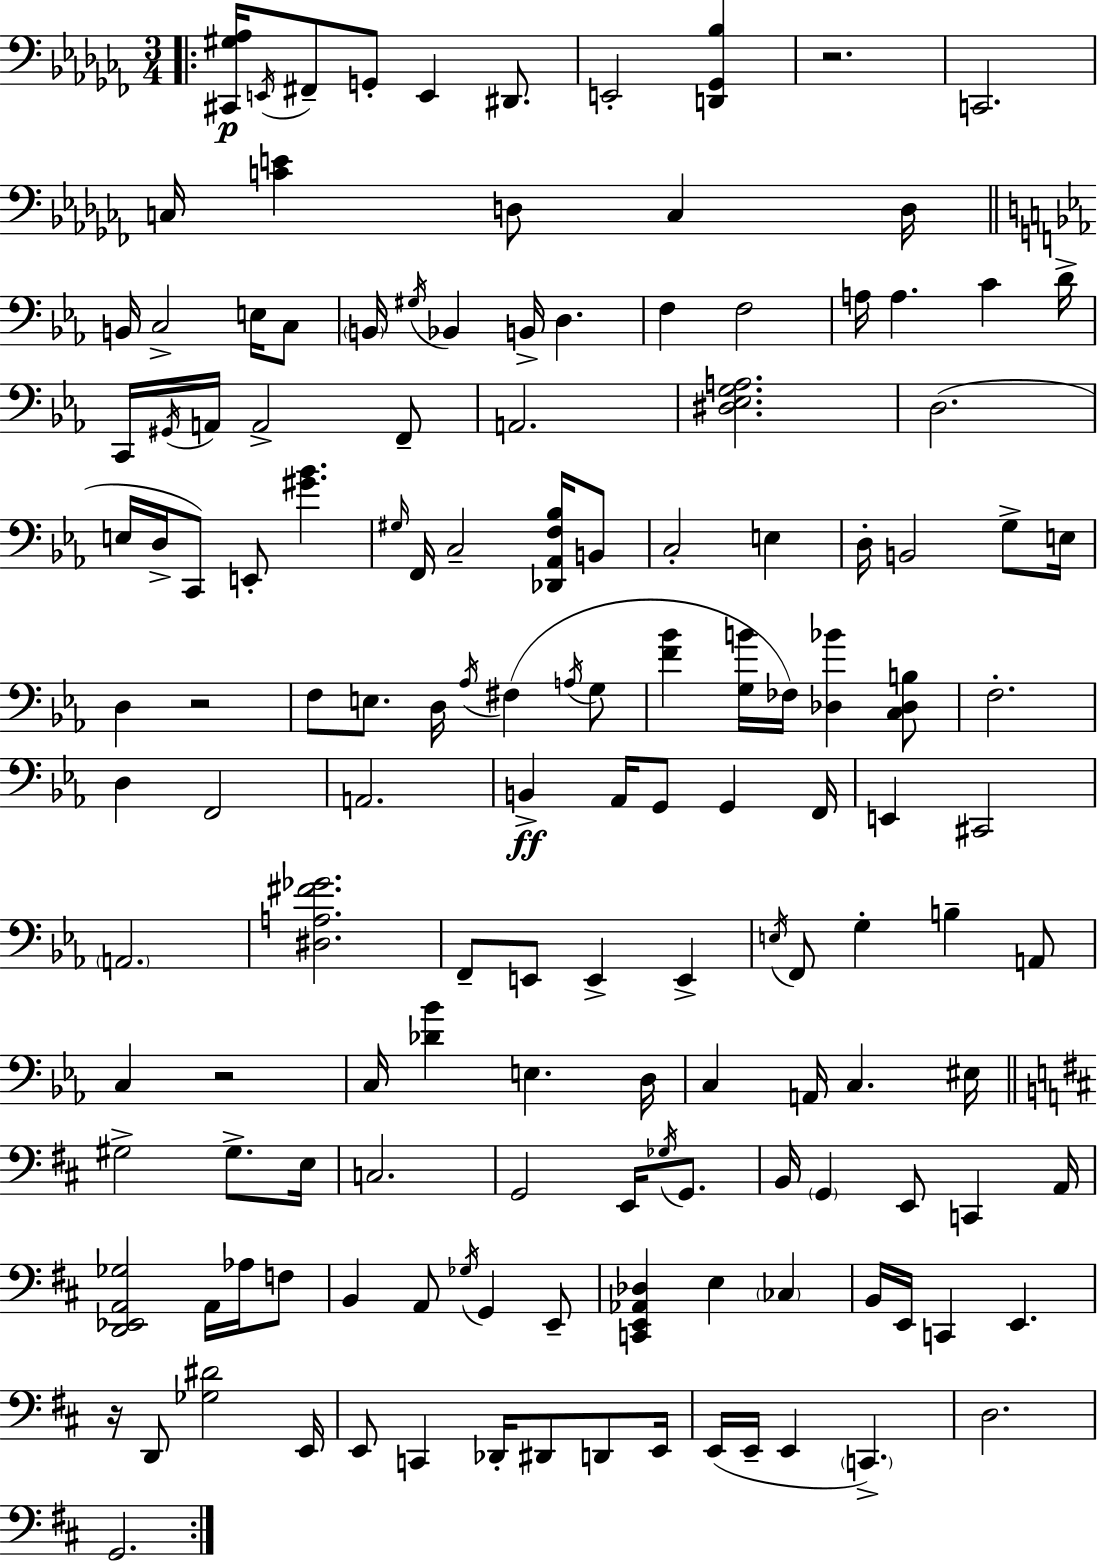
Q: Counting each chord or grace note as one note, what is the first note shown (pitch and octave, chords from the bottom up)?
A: [C#2,G#3,Ab3]